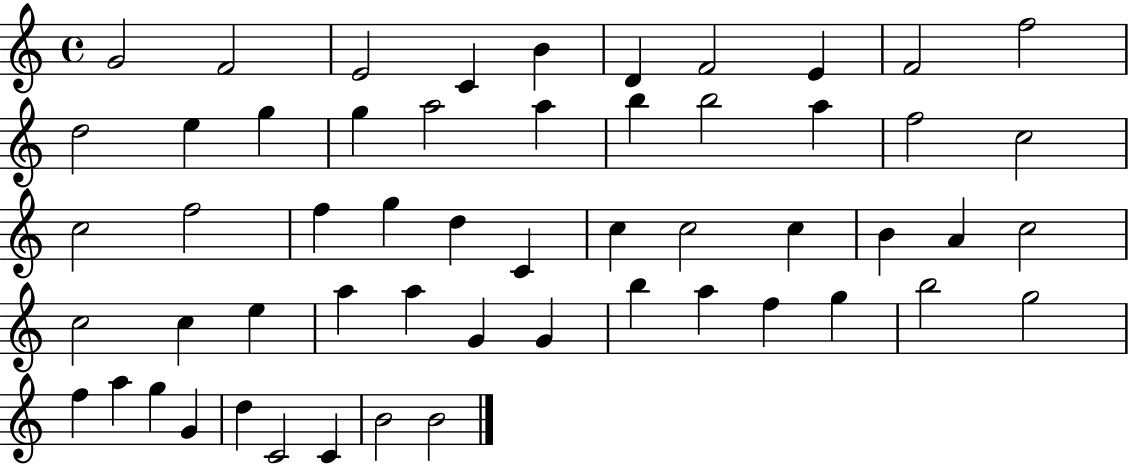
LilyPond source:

{
  \clef treble
  \time 4/4
  \defaultTimeSignature
  \key c \major
  g'2 f'2 | e'2 c'4 b'4 | d'4 f'2 e'4 | f'2 f''2 | \break d''2 e''4 g''4 | g''4 a''2 a''4 | b''4 b''2 a''4 | f''2 c''2 | \break c''2 f''2 | f''4 g''4 d''4 c'4 | c''4 c''2 c''4 | b'4 a'4 c''2 | \break c''2 c''4 e''4 | a''4 a''4 g'4 g'4 | b''4 a''4 f''4 g''4 | b''2 g''2 | \break f''4 a''4 g''4 g'4 | d''4 c'2 c'4 | b'2 b'2 | \bar "|."
}